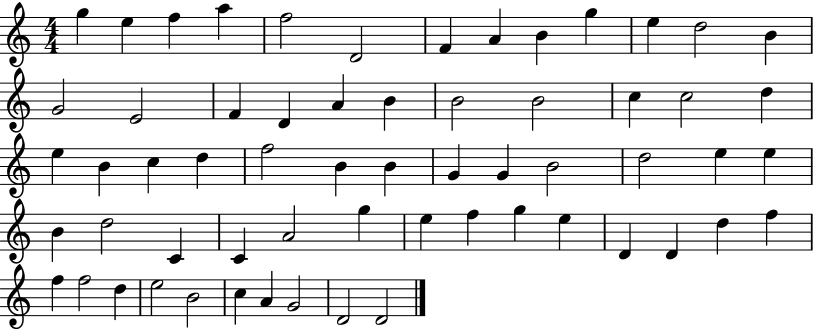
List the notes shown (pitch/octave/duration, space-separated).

G5/q E5/q F5/q A5/q F5/h D4/h F4/q A4/q B4/q G5/q E5/q D5/h B4/q G4/h E4/h F4/q D4/q A4/q B4/q B4/h B4/h C5/q C5/h D5/q E5/q B4/q C5/q D5/q F5/h B4/q B4/q G4/q G4/q B4/h D5/h E5/q E5/q B4/q D5/h C4/q C4/q A4/h G5/q E5/q F5/q G5/q E5/q D4/q D4/q D5/q F5/q F5/q F5/h D5/q E5/h B4/h C5/q A4/q G4/h D4/h D4/h